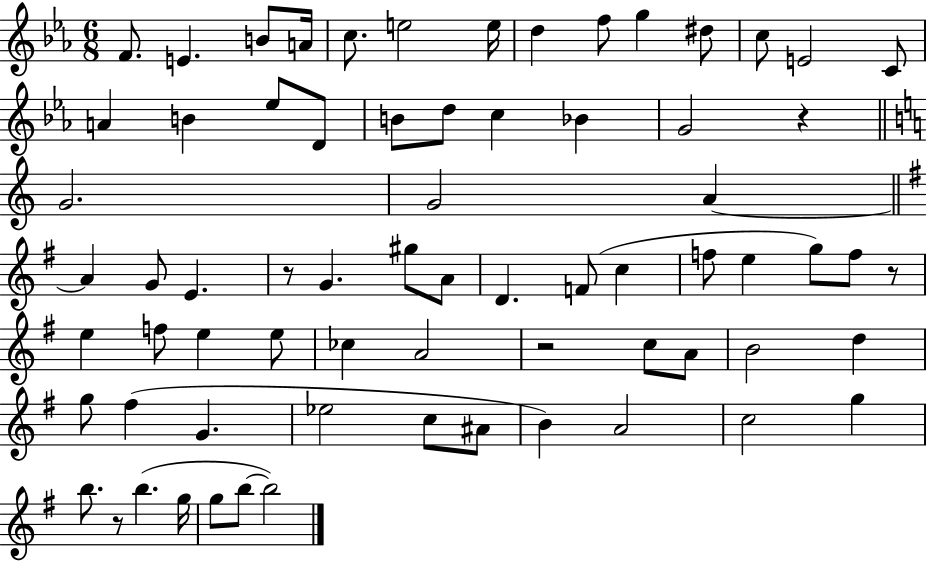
X:1
T:
M:6/8
L:1/8
K:Eb
F3/2 =E3 =B =A/2 | c3/2 =e4 =e/2 | d2 f g2 ^d | c =E4 C |
=A2 =B2 e D | =B d c2 _B2 | G4 z2 ||
K:Am
G6 | G4 A2- ||
K:G
A2 G E3 | z G3 ^g A | D3 (=F c2 | =f e2 g) =f z |
e2 =f e2 e | _c2 A4 | z4 c A | B4 d2 |
g (f2 G3 | _e4 c ^A | B2) A4 | c4 g2 |
b3/2 z (b3 g/2 | g b- b4) |]